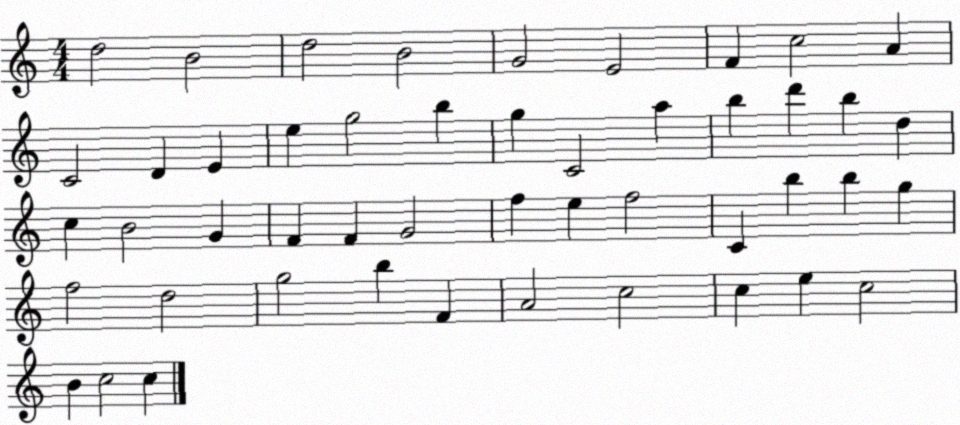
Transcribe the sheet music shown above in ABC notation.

X:1
T:
M:4/4
L:1/8
K:C
d4 B4 | d4 B4 | G4 E4 | F2 c4 A2 |
C4 D2 E2 | e2 g4 b2 | g2 C4 a2 | b2 d'2 b2 d2 |
c2 B4 G2 | F2 F2 G4 | f2 e2 f4 | C2 b2 b2 g2 |
f4 d4 | g4 b2 F2 | A4 c4 | c2 e2 c4 |
B2 c4 c2 |]